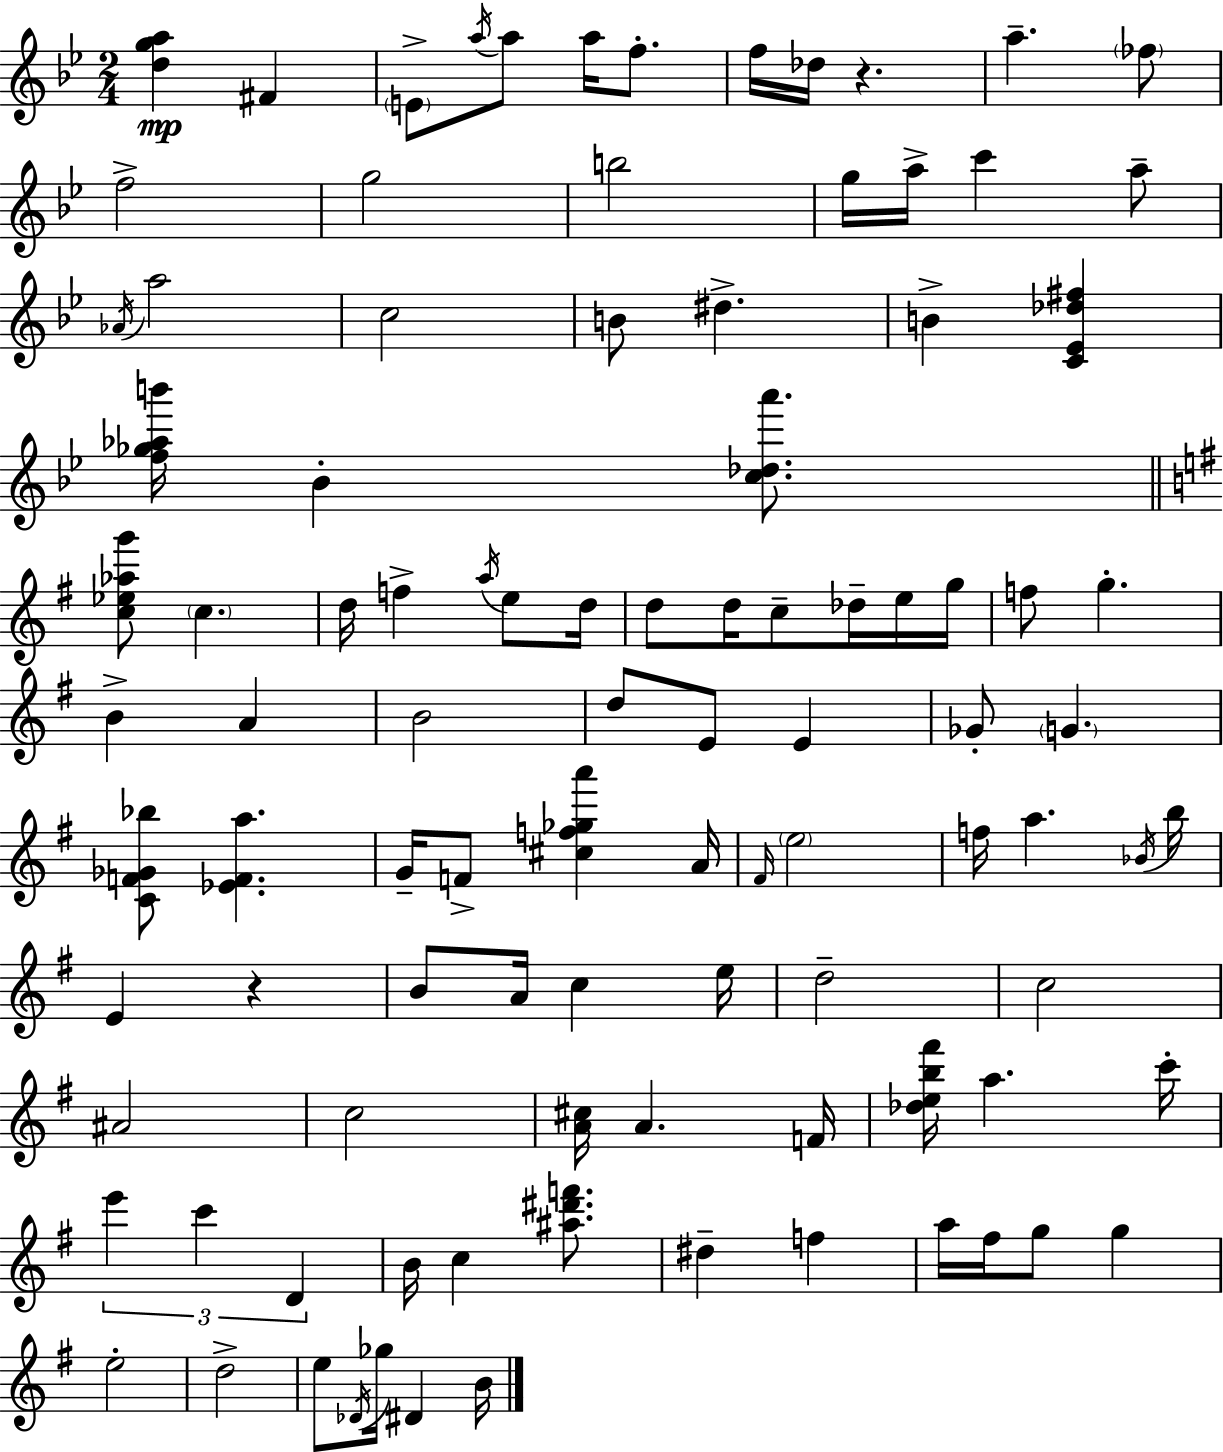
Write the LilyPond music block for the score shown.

{
  \clef treble
  \numericTimeSignature
  \time 2/4
  \key bes \major
  <d'' g'' a''>4\mp fis'4 | \parenthesize e'8-> \acciaccatura { a''16 } a''8 a''16 f''8.-. | f''16 des''16 r4. | a''4.-- \parenthesize fes''8 | \break f''2-> | g''2 | b''2 | g''16 a''16-> c'''4 a''8-- | \break \acciaccatura { aes'16 } a''2 | c''2 | b'8 dis''4.-> | b'4-> <c' ees' des'' fis''>4 | \break <f'' ges'' aes'' b'''>16 bes'4-. <c'' des'' a'''>8. | \bar "||" \break \key g \major <c'' ees'' aes'' g'''>8 \parenthesize c''4. | d''16 f''4-> \acciaccatura { a''16 } e''8 d''16 | d''8 d''16 c''8-- des''16-- e''16 g''16 | f''8 g''4.-. | \break b'4-> a'4 | b'2 | d''8 e'8 e'4 | ges'8-. \parenthesize g'4. | \break <c' f' ges' bes''>8 <ees' f' a''>4. | g'16-- f'8-> <cis'' f'' ges'' a'''>4 a'16 | \grace { fis'16 } \parenthesize e''2 | f''16 a''4. \acciaccatura { bes'16 } b''16 | \break e'4 r4 | b'8 a'16 c''4 e''16 | d''2-- | c''2 | \break ais'2 | c''2 | <a' cis''>16 a'4. f'16 | <des'' e'' b'' fis'''>16 a''4. c'''16-. | \break \tuplet 3/2 { e'''4 c'''4 d'4 } | b'16 c''4 <ais'' dis''' f'''>8. | dis''4-- f''4 | a''16 fis''16 g''8 g''4 | \break e''2-. | d''2-> | e''8 \acciaccatura { des'16 } ges''16 dis'4 b'16 | \bar "|."
}